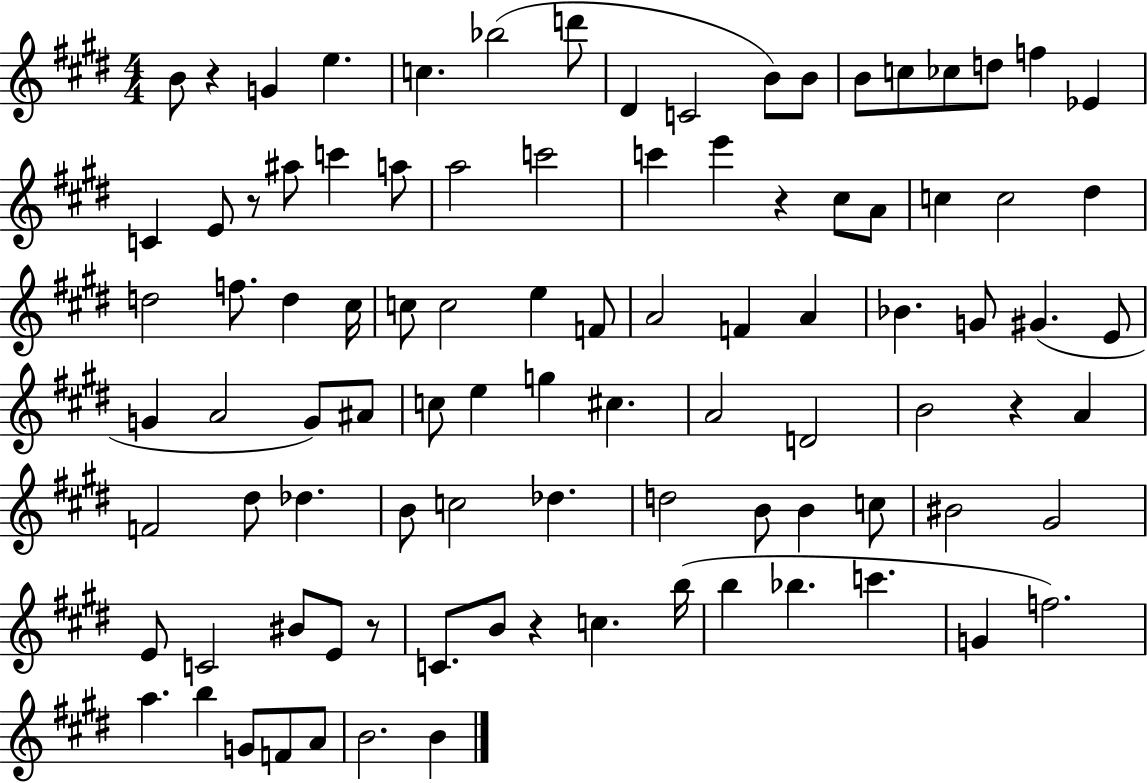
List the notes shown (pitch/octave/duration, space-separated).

B4/e R/q G4/q E5/q. C5/q. Bb5/h D6/e D#4/q C4/h B4/e B4/e B4/e C5/e Cb5/e D5/e F5/q Eb4/q C4/q E4/e R/e A#5/e C6/q A5/e A5/h C6/h C6/q E6/q R/q C#5/e A4/e C5/q C5/h D#5/q D5/h F5/e. D5/q C#5/s C5/e C5/h E5/q F4/e A4/h F4/q A4/q Bb4/q. G4/e G#4/q. E4/e G4/q A4/h G4/e A#4/e C5/e E5/q G5/q C#5/q. A4/h D4/h B4/h R/q A4/q F4/h D#5/e Db5/q. B4/e C5/h Db5/q. D5/h B4/e B4/q C5/e B#4/h G#4/h E4/e C4/h B#4/e E4/e R/e C4/e. B4/e R/q C5/q. B5/s B5/q Bb5/q. C6/q. G4/q F5/h. A5/q. B5/q G4/e F4/e A4/e B4/h. B4/q